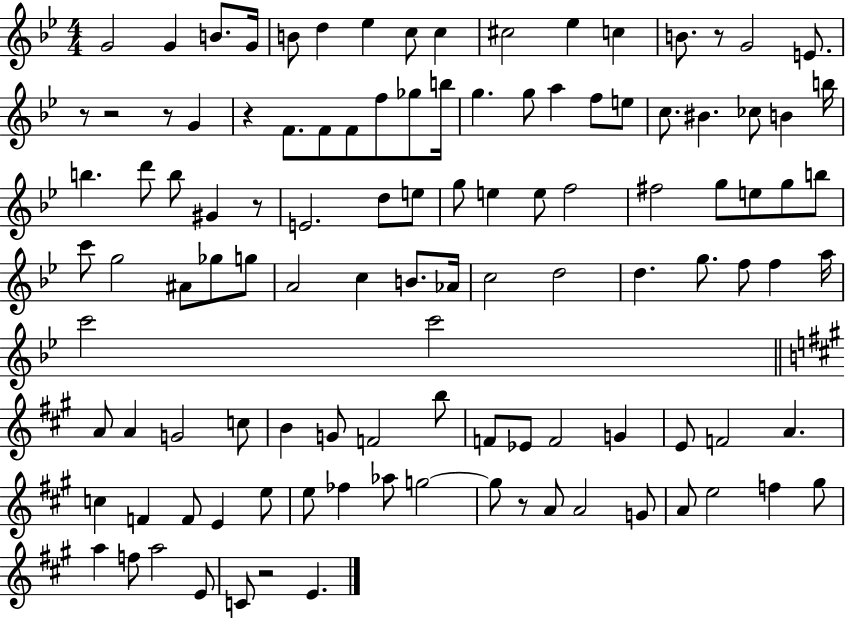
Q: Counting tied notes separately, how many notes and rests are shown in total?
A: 112